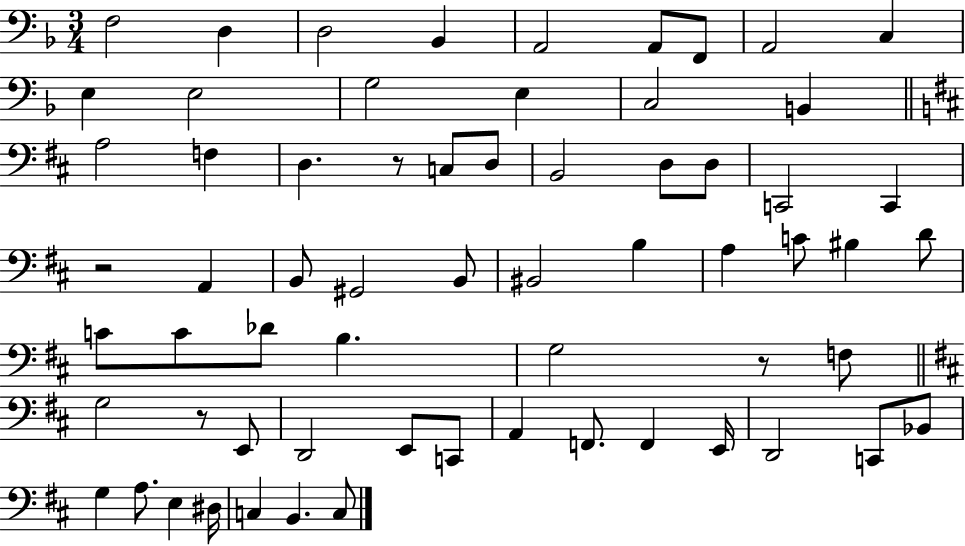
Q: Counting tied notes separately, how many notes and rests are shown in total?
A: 64